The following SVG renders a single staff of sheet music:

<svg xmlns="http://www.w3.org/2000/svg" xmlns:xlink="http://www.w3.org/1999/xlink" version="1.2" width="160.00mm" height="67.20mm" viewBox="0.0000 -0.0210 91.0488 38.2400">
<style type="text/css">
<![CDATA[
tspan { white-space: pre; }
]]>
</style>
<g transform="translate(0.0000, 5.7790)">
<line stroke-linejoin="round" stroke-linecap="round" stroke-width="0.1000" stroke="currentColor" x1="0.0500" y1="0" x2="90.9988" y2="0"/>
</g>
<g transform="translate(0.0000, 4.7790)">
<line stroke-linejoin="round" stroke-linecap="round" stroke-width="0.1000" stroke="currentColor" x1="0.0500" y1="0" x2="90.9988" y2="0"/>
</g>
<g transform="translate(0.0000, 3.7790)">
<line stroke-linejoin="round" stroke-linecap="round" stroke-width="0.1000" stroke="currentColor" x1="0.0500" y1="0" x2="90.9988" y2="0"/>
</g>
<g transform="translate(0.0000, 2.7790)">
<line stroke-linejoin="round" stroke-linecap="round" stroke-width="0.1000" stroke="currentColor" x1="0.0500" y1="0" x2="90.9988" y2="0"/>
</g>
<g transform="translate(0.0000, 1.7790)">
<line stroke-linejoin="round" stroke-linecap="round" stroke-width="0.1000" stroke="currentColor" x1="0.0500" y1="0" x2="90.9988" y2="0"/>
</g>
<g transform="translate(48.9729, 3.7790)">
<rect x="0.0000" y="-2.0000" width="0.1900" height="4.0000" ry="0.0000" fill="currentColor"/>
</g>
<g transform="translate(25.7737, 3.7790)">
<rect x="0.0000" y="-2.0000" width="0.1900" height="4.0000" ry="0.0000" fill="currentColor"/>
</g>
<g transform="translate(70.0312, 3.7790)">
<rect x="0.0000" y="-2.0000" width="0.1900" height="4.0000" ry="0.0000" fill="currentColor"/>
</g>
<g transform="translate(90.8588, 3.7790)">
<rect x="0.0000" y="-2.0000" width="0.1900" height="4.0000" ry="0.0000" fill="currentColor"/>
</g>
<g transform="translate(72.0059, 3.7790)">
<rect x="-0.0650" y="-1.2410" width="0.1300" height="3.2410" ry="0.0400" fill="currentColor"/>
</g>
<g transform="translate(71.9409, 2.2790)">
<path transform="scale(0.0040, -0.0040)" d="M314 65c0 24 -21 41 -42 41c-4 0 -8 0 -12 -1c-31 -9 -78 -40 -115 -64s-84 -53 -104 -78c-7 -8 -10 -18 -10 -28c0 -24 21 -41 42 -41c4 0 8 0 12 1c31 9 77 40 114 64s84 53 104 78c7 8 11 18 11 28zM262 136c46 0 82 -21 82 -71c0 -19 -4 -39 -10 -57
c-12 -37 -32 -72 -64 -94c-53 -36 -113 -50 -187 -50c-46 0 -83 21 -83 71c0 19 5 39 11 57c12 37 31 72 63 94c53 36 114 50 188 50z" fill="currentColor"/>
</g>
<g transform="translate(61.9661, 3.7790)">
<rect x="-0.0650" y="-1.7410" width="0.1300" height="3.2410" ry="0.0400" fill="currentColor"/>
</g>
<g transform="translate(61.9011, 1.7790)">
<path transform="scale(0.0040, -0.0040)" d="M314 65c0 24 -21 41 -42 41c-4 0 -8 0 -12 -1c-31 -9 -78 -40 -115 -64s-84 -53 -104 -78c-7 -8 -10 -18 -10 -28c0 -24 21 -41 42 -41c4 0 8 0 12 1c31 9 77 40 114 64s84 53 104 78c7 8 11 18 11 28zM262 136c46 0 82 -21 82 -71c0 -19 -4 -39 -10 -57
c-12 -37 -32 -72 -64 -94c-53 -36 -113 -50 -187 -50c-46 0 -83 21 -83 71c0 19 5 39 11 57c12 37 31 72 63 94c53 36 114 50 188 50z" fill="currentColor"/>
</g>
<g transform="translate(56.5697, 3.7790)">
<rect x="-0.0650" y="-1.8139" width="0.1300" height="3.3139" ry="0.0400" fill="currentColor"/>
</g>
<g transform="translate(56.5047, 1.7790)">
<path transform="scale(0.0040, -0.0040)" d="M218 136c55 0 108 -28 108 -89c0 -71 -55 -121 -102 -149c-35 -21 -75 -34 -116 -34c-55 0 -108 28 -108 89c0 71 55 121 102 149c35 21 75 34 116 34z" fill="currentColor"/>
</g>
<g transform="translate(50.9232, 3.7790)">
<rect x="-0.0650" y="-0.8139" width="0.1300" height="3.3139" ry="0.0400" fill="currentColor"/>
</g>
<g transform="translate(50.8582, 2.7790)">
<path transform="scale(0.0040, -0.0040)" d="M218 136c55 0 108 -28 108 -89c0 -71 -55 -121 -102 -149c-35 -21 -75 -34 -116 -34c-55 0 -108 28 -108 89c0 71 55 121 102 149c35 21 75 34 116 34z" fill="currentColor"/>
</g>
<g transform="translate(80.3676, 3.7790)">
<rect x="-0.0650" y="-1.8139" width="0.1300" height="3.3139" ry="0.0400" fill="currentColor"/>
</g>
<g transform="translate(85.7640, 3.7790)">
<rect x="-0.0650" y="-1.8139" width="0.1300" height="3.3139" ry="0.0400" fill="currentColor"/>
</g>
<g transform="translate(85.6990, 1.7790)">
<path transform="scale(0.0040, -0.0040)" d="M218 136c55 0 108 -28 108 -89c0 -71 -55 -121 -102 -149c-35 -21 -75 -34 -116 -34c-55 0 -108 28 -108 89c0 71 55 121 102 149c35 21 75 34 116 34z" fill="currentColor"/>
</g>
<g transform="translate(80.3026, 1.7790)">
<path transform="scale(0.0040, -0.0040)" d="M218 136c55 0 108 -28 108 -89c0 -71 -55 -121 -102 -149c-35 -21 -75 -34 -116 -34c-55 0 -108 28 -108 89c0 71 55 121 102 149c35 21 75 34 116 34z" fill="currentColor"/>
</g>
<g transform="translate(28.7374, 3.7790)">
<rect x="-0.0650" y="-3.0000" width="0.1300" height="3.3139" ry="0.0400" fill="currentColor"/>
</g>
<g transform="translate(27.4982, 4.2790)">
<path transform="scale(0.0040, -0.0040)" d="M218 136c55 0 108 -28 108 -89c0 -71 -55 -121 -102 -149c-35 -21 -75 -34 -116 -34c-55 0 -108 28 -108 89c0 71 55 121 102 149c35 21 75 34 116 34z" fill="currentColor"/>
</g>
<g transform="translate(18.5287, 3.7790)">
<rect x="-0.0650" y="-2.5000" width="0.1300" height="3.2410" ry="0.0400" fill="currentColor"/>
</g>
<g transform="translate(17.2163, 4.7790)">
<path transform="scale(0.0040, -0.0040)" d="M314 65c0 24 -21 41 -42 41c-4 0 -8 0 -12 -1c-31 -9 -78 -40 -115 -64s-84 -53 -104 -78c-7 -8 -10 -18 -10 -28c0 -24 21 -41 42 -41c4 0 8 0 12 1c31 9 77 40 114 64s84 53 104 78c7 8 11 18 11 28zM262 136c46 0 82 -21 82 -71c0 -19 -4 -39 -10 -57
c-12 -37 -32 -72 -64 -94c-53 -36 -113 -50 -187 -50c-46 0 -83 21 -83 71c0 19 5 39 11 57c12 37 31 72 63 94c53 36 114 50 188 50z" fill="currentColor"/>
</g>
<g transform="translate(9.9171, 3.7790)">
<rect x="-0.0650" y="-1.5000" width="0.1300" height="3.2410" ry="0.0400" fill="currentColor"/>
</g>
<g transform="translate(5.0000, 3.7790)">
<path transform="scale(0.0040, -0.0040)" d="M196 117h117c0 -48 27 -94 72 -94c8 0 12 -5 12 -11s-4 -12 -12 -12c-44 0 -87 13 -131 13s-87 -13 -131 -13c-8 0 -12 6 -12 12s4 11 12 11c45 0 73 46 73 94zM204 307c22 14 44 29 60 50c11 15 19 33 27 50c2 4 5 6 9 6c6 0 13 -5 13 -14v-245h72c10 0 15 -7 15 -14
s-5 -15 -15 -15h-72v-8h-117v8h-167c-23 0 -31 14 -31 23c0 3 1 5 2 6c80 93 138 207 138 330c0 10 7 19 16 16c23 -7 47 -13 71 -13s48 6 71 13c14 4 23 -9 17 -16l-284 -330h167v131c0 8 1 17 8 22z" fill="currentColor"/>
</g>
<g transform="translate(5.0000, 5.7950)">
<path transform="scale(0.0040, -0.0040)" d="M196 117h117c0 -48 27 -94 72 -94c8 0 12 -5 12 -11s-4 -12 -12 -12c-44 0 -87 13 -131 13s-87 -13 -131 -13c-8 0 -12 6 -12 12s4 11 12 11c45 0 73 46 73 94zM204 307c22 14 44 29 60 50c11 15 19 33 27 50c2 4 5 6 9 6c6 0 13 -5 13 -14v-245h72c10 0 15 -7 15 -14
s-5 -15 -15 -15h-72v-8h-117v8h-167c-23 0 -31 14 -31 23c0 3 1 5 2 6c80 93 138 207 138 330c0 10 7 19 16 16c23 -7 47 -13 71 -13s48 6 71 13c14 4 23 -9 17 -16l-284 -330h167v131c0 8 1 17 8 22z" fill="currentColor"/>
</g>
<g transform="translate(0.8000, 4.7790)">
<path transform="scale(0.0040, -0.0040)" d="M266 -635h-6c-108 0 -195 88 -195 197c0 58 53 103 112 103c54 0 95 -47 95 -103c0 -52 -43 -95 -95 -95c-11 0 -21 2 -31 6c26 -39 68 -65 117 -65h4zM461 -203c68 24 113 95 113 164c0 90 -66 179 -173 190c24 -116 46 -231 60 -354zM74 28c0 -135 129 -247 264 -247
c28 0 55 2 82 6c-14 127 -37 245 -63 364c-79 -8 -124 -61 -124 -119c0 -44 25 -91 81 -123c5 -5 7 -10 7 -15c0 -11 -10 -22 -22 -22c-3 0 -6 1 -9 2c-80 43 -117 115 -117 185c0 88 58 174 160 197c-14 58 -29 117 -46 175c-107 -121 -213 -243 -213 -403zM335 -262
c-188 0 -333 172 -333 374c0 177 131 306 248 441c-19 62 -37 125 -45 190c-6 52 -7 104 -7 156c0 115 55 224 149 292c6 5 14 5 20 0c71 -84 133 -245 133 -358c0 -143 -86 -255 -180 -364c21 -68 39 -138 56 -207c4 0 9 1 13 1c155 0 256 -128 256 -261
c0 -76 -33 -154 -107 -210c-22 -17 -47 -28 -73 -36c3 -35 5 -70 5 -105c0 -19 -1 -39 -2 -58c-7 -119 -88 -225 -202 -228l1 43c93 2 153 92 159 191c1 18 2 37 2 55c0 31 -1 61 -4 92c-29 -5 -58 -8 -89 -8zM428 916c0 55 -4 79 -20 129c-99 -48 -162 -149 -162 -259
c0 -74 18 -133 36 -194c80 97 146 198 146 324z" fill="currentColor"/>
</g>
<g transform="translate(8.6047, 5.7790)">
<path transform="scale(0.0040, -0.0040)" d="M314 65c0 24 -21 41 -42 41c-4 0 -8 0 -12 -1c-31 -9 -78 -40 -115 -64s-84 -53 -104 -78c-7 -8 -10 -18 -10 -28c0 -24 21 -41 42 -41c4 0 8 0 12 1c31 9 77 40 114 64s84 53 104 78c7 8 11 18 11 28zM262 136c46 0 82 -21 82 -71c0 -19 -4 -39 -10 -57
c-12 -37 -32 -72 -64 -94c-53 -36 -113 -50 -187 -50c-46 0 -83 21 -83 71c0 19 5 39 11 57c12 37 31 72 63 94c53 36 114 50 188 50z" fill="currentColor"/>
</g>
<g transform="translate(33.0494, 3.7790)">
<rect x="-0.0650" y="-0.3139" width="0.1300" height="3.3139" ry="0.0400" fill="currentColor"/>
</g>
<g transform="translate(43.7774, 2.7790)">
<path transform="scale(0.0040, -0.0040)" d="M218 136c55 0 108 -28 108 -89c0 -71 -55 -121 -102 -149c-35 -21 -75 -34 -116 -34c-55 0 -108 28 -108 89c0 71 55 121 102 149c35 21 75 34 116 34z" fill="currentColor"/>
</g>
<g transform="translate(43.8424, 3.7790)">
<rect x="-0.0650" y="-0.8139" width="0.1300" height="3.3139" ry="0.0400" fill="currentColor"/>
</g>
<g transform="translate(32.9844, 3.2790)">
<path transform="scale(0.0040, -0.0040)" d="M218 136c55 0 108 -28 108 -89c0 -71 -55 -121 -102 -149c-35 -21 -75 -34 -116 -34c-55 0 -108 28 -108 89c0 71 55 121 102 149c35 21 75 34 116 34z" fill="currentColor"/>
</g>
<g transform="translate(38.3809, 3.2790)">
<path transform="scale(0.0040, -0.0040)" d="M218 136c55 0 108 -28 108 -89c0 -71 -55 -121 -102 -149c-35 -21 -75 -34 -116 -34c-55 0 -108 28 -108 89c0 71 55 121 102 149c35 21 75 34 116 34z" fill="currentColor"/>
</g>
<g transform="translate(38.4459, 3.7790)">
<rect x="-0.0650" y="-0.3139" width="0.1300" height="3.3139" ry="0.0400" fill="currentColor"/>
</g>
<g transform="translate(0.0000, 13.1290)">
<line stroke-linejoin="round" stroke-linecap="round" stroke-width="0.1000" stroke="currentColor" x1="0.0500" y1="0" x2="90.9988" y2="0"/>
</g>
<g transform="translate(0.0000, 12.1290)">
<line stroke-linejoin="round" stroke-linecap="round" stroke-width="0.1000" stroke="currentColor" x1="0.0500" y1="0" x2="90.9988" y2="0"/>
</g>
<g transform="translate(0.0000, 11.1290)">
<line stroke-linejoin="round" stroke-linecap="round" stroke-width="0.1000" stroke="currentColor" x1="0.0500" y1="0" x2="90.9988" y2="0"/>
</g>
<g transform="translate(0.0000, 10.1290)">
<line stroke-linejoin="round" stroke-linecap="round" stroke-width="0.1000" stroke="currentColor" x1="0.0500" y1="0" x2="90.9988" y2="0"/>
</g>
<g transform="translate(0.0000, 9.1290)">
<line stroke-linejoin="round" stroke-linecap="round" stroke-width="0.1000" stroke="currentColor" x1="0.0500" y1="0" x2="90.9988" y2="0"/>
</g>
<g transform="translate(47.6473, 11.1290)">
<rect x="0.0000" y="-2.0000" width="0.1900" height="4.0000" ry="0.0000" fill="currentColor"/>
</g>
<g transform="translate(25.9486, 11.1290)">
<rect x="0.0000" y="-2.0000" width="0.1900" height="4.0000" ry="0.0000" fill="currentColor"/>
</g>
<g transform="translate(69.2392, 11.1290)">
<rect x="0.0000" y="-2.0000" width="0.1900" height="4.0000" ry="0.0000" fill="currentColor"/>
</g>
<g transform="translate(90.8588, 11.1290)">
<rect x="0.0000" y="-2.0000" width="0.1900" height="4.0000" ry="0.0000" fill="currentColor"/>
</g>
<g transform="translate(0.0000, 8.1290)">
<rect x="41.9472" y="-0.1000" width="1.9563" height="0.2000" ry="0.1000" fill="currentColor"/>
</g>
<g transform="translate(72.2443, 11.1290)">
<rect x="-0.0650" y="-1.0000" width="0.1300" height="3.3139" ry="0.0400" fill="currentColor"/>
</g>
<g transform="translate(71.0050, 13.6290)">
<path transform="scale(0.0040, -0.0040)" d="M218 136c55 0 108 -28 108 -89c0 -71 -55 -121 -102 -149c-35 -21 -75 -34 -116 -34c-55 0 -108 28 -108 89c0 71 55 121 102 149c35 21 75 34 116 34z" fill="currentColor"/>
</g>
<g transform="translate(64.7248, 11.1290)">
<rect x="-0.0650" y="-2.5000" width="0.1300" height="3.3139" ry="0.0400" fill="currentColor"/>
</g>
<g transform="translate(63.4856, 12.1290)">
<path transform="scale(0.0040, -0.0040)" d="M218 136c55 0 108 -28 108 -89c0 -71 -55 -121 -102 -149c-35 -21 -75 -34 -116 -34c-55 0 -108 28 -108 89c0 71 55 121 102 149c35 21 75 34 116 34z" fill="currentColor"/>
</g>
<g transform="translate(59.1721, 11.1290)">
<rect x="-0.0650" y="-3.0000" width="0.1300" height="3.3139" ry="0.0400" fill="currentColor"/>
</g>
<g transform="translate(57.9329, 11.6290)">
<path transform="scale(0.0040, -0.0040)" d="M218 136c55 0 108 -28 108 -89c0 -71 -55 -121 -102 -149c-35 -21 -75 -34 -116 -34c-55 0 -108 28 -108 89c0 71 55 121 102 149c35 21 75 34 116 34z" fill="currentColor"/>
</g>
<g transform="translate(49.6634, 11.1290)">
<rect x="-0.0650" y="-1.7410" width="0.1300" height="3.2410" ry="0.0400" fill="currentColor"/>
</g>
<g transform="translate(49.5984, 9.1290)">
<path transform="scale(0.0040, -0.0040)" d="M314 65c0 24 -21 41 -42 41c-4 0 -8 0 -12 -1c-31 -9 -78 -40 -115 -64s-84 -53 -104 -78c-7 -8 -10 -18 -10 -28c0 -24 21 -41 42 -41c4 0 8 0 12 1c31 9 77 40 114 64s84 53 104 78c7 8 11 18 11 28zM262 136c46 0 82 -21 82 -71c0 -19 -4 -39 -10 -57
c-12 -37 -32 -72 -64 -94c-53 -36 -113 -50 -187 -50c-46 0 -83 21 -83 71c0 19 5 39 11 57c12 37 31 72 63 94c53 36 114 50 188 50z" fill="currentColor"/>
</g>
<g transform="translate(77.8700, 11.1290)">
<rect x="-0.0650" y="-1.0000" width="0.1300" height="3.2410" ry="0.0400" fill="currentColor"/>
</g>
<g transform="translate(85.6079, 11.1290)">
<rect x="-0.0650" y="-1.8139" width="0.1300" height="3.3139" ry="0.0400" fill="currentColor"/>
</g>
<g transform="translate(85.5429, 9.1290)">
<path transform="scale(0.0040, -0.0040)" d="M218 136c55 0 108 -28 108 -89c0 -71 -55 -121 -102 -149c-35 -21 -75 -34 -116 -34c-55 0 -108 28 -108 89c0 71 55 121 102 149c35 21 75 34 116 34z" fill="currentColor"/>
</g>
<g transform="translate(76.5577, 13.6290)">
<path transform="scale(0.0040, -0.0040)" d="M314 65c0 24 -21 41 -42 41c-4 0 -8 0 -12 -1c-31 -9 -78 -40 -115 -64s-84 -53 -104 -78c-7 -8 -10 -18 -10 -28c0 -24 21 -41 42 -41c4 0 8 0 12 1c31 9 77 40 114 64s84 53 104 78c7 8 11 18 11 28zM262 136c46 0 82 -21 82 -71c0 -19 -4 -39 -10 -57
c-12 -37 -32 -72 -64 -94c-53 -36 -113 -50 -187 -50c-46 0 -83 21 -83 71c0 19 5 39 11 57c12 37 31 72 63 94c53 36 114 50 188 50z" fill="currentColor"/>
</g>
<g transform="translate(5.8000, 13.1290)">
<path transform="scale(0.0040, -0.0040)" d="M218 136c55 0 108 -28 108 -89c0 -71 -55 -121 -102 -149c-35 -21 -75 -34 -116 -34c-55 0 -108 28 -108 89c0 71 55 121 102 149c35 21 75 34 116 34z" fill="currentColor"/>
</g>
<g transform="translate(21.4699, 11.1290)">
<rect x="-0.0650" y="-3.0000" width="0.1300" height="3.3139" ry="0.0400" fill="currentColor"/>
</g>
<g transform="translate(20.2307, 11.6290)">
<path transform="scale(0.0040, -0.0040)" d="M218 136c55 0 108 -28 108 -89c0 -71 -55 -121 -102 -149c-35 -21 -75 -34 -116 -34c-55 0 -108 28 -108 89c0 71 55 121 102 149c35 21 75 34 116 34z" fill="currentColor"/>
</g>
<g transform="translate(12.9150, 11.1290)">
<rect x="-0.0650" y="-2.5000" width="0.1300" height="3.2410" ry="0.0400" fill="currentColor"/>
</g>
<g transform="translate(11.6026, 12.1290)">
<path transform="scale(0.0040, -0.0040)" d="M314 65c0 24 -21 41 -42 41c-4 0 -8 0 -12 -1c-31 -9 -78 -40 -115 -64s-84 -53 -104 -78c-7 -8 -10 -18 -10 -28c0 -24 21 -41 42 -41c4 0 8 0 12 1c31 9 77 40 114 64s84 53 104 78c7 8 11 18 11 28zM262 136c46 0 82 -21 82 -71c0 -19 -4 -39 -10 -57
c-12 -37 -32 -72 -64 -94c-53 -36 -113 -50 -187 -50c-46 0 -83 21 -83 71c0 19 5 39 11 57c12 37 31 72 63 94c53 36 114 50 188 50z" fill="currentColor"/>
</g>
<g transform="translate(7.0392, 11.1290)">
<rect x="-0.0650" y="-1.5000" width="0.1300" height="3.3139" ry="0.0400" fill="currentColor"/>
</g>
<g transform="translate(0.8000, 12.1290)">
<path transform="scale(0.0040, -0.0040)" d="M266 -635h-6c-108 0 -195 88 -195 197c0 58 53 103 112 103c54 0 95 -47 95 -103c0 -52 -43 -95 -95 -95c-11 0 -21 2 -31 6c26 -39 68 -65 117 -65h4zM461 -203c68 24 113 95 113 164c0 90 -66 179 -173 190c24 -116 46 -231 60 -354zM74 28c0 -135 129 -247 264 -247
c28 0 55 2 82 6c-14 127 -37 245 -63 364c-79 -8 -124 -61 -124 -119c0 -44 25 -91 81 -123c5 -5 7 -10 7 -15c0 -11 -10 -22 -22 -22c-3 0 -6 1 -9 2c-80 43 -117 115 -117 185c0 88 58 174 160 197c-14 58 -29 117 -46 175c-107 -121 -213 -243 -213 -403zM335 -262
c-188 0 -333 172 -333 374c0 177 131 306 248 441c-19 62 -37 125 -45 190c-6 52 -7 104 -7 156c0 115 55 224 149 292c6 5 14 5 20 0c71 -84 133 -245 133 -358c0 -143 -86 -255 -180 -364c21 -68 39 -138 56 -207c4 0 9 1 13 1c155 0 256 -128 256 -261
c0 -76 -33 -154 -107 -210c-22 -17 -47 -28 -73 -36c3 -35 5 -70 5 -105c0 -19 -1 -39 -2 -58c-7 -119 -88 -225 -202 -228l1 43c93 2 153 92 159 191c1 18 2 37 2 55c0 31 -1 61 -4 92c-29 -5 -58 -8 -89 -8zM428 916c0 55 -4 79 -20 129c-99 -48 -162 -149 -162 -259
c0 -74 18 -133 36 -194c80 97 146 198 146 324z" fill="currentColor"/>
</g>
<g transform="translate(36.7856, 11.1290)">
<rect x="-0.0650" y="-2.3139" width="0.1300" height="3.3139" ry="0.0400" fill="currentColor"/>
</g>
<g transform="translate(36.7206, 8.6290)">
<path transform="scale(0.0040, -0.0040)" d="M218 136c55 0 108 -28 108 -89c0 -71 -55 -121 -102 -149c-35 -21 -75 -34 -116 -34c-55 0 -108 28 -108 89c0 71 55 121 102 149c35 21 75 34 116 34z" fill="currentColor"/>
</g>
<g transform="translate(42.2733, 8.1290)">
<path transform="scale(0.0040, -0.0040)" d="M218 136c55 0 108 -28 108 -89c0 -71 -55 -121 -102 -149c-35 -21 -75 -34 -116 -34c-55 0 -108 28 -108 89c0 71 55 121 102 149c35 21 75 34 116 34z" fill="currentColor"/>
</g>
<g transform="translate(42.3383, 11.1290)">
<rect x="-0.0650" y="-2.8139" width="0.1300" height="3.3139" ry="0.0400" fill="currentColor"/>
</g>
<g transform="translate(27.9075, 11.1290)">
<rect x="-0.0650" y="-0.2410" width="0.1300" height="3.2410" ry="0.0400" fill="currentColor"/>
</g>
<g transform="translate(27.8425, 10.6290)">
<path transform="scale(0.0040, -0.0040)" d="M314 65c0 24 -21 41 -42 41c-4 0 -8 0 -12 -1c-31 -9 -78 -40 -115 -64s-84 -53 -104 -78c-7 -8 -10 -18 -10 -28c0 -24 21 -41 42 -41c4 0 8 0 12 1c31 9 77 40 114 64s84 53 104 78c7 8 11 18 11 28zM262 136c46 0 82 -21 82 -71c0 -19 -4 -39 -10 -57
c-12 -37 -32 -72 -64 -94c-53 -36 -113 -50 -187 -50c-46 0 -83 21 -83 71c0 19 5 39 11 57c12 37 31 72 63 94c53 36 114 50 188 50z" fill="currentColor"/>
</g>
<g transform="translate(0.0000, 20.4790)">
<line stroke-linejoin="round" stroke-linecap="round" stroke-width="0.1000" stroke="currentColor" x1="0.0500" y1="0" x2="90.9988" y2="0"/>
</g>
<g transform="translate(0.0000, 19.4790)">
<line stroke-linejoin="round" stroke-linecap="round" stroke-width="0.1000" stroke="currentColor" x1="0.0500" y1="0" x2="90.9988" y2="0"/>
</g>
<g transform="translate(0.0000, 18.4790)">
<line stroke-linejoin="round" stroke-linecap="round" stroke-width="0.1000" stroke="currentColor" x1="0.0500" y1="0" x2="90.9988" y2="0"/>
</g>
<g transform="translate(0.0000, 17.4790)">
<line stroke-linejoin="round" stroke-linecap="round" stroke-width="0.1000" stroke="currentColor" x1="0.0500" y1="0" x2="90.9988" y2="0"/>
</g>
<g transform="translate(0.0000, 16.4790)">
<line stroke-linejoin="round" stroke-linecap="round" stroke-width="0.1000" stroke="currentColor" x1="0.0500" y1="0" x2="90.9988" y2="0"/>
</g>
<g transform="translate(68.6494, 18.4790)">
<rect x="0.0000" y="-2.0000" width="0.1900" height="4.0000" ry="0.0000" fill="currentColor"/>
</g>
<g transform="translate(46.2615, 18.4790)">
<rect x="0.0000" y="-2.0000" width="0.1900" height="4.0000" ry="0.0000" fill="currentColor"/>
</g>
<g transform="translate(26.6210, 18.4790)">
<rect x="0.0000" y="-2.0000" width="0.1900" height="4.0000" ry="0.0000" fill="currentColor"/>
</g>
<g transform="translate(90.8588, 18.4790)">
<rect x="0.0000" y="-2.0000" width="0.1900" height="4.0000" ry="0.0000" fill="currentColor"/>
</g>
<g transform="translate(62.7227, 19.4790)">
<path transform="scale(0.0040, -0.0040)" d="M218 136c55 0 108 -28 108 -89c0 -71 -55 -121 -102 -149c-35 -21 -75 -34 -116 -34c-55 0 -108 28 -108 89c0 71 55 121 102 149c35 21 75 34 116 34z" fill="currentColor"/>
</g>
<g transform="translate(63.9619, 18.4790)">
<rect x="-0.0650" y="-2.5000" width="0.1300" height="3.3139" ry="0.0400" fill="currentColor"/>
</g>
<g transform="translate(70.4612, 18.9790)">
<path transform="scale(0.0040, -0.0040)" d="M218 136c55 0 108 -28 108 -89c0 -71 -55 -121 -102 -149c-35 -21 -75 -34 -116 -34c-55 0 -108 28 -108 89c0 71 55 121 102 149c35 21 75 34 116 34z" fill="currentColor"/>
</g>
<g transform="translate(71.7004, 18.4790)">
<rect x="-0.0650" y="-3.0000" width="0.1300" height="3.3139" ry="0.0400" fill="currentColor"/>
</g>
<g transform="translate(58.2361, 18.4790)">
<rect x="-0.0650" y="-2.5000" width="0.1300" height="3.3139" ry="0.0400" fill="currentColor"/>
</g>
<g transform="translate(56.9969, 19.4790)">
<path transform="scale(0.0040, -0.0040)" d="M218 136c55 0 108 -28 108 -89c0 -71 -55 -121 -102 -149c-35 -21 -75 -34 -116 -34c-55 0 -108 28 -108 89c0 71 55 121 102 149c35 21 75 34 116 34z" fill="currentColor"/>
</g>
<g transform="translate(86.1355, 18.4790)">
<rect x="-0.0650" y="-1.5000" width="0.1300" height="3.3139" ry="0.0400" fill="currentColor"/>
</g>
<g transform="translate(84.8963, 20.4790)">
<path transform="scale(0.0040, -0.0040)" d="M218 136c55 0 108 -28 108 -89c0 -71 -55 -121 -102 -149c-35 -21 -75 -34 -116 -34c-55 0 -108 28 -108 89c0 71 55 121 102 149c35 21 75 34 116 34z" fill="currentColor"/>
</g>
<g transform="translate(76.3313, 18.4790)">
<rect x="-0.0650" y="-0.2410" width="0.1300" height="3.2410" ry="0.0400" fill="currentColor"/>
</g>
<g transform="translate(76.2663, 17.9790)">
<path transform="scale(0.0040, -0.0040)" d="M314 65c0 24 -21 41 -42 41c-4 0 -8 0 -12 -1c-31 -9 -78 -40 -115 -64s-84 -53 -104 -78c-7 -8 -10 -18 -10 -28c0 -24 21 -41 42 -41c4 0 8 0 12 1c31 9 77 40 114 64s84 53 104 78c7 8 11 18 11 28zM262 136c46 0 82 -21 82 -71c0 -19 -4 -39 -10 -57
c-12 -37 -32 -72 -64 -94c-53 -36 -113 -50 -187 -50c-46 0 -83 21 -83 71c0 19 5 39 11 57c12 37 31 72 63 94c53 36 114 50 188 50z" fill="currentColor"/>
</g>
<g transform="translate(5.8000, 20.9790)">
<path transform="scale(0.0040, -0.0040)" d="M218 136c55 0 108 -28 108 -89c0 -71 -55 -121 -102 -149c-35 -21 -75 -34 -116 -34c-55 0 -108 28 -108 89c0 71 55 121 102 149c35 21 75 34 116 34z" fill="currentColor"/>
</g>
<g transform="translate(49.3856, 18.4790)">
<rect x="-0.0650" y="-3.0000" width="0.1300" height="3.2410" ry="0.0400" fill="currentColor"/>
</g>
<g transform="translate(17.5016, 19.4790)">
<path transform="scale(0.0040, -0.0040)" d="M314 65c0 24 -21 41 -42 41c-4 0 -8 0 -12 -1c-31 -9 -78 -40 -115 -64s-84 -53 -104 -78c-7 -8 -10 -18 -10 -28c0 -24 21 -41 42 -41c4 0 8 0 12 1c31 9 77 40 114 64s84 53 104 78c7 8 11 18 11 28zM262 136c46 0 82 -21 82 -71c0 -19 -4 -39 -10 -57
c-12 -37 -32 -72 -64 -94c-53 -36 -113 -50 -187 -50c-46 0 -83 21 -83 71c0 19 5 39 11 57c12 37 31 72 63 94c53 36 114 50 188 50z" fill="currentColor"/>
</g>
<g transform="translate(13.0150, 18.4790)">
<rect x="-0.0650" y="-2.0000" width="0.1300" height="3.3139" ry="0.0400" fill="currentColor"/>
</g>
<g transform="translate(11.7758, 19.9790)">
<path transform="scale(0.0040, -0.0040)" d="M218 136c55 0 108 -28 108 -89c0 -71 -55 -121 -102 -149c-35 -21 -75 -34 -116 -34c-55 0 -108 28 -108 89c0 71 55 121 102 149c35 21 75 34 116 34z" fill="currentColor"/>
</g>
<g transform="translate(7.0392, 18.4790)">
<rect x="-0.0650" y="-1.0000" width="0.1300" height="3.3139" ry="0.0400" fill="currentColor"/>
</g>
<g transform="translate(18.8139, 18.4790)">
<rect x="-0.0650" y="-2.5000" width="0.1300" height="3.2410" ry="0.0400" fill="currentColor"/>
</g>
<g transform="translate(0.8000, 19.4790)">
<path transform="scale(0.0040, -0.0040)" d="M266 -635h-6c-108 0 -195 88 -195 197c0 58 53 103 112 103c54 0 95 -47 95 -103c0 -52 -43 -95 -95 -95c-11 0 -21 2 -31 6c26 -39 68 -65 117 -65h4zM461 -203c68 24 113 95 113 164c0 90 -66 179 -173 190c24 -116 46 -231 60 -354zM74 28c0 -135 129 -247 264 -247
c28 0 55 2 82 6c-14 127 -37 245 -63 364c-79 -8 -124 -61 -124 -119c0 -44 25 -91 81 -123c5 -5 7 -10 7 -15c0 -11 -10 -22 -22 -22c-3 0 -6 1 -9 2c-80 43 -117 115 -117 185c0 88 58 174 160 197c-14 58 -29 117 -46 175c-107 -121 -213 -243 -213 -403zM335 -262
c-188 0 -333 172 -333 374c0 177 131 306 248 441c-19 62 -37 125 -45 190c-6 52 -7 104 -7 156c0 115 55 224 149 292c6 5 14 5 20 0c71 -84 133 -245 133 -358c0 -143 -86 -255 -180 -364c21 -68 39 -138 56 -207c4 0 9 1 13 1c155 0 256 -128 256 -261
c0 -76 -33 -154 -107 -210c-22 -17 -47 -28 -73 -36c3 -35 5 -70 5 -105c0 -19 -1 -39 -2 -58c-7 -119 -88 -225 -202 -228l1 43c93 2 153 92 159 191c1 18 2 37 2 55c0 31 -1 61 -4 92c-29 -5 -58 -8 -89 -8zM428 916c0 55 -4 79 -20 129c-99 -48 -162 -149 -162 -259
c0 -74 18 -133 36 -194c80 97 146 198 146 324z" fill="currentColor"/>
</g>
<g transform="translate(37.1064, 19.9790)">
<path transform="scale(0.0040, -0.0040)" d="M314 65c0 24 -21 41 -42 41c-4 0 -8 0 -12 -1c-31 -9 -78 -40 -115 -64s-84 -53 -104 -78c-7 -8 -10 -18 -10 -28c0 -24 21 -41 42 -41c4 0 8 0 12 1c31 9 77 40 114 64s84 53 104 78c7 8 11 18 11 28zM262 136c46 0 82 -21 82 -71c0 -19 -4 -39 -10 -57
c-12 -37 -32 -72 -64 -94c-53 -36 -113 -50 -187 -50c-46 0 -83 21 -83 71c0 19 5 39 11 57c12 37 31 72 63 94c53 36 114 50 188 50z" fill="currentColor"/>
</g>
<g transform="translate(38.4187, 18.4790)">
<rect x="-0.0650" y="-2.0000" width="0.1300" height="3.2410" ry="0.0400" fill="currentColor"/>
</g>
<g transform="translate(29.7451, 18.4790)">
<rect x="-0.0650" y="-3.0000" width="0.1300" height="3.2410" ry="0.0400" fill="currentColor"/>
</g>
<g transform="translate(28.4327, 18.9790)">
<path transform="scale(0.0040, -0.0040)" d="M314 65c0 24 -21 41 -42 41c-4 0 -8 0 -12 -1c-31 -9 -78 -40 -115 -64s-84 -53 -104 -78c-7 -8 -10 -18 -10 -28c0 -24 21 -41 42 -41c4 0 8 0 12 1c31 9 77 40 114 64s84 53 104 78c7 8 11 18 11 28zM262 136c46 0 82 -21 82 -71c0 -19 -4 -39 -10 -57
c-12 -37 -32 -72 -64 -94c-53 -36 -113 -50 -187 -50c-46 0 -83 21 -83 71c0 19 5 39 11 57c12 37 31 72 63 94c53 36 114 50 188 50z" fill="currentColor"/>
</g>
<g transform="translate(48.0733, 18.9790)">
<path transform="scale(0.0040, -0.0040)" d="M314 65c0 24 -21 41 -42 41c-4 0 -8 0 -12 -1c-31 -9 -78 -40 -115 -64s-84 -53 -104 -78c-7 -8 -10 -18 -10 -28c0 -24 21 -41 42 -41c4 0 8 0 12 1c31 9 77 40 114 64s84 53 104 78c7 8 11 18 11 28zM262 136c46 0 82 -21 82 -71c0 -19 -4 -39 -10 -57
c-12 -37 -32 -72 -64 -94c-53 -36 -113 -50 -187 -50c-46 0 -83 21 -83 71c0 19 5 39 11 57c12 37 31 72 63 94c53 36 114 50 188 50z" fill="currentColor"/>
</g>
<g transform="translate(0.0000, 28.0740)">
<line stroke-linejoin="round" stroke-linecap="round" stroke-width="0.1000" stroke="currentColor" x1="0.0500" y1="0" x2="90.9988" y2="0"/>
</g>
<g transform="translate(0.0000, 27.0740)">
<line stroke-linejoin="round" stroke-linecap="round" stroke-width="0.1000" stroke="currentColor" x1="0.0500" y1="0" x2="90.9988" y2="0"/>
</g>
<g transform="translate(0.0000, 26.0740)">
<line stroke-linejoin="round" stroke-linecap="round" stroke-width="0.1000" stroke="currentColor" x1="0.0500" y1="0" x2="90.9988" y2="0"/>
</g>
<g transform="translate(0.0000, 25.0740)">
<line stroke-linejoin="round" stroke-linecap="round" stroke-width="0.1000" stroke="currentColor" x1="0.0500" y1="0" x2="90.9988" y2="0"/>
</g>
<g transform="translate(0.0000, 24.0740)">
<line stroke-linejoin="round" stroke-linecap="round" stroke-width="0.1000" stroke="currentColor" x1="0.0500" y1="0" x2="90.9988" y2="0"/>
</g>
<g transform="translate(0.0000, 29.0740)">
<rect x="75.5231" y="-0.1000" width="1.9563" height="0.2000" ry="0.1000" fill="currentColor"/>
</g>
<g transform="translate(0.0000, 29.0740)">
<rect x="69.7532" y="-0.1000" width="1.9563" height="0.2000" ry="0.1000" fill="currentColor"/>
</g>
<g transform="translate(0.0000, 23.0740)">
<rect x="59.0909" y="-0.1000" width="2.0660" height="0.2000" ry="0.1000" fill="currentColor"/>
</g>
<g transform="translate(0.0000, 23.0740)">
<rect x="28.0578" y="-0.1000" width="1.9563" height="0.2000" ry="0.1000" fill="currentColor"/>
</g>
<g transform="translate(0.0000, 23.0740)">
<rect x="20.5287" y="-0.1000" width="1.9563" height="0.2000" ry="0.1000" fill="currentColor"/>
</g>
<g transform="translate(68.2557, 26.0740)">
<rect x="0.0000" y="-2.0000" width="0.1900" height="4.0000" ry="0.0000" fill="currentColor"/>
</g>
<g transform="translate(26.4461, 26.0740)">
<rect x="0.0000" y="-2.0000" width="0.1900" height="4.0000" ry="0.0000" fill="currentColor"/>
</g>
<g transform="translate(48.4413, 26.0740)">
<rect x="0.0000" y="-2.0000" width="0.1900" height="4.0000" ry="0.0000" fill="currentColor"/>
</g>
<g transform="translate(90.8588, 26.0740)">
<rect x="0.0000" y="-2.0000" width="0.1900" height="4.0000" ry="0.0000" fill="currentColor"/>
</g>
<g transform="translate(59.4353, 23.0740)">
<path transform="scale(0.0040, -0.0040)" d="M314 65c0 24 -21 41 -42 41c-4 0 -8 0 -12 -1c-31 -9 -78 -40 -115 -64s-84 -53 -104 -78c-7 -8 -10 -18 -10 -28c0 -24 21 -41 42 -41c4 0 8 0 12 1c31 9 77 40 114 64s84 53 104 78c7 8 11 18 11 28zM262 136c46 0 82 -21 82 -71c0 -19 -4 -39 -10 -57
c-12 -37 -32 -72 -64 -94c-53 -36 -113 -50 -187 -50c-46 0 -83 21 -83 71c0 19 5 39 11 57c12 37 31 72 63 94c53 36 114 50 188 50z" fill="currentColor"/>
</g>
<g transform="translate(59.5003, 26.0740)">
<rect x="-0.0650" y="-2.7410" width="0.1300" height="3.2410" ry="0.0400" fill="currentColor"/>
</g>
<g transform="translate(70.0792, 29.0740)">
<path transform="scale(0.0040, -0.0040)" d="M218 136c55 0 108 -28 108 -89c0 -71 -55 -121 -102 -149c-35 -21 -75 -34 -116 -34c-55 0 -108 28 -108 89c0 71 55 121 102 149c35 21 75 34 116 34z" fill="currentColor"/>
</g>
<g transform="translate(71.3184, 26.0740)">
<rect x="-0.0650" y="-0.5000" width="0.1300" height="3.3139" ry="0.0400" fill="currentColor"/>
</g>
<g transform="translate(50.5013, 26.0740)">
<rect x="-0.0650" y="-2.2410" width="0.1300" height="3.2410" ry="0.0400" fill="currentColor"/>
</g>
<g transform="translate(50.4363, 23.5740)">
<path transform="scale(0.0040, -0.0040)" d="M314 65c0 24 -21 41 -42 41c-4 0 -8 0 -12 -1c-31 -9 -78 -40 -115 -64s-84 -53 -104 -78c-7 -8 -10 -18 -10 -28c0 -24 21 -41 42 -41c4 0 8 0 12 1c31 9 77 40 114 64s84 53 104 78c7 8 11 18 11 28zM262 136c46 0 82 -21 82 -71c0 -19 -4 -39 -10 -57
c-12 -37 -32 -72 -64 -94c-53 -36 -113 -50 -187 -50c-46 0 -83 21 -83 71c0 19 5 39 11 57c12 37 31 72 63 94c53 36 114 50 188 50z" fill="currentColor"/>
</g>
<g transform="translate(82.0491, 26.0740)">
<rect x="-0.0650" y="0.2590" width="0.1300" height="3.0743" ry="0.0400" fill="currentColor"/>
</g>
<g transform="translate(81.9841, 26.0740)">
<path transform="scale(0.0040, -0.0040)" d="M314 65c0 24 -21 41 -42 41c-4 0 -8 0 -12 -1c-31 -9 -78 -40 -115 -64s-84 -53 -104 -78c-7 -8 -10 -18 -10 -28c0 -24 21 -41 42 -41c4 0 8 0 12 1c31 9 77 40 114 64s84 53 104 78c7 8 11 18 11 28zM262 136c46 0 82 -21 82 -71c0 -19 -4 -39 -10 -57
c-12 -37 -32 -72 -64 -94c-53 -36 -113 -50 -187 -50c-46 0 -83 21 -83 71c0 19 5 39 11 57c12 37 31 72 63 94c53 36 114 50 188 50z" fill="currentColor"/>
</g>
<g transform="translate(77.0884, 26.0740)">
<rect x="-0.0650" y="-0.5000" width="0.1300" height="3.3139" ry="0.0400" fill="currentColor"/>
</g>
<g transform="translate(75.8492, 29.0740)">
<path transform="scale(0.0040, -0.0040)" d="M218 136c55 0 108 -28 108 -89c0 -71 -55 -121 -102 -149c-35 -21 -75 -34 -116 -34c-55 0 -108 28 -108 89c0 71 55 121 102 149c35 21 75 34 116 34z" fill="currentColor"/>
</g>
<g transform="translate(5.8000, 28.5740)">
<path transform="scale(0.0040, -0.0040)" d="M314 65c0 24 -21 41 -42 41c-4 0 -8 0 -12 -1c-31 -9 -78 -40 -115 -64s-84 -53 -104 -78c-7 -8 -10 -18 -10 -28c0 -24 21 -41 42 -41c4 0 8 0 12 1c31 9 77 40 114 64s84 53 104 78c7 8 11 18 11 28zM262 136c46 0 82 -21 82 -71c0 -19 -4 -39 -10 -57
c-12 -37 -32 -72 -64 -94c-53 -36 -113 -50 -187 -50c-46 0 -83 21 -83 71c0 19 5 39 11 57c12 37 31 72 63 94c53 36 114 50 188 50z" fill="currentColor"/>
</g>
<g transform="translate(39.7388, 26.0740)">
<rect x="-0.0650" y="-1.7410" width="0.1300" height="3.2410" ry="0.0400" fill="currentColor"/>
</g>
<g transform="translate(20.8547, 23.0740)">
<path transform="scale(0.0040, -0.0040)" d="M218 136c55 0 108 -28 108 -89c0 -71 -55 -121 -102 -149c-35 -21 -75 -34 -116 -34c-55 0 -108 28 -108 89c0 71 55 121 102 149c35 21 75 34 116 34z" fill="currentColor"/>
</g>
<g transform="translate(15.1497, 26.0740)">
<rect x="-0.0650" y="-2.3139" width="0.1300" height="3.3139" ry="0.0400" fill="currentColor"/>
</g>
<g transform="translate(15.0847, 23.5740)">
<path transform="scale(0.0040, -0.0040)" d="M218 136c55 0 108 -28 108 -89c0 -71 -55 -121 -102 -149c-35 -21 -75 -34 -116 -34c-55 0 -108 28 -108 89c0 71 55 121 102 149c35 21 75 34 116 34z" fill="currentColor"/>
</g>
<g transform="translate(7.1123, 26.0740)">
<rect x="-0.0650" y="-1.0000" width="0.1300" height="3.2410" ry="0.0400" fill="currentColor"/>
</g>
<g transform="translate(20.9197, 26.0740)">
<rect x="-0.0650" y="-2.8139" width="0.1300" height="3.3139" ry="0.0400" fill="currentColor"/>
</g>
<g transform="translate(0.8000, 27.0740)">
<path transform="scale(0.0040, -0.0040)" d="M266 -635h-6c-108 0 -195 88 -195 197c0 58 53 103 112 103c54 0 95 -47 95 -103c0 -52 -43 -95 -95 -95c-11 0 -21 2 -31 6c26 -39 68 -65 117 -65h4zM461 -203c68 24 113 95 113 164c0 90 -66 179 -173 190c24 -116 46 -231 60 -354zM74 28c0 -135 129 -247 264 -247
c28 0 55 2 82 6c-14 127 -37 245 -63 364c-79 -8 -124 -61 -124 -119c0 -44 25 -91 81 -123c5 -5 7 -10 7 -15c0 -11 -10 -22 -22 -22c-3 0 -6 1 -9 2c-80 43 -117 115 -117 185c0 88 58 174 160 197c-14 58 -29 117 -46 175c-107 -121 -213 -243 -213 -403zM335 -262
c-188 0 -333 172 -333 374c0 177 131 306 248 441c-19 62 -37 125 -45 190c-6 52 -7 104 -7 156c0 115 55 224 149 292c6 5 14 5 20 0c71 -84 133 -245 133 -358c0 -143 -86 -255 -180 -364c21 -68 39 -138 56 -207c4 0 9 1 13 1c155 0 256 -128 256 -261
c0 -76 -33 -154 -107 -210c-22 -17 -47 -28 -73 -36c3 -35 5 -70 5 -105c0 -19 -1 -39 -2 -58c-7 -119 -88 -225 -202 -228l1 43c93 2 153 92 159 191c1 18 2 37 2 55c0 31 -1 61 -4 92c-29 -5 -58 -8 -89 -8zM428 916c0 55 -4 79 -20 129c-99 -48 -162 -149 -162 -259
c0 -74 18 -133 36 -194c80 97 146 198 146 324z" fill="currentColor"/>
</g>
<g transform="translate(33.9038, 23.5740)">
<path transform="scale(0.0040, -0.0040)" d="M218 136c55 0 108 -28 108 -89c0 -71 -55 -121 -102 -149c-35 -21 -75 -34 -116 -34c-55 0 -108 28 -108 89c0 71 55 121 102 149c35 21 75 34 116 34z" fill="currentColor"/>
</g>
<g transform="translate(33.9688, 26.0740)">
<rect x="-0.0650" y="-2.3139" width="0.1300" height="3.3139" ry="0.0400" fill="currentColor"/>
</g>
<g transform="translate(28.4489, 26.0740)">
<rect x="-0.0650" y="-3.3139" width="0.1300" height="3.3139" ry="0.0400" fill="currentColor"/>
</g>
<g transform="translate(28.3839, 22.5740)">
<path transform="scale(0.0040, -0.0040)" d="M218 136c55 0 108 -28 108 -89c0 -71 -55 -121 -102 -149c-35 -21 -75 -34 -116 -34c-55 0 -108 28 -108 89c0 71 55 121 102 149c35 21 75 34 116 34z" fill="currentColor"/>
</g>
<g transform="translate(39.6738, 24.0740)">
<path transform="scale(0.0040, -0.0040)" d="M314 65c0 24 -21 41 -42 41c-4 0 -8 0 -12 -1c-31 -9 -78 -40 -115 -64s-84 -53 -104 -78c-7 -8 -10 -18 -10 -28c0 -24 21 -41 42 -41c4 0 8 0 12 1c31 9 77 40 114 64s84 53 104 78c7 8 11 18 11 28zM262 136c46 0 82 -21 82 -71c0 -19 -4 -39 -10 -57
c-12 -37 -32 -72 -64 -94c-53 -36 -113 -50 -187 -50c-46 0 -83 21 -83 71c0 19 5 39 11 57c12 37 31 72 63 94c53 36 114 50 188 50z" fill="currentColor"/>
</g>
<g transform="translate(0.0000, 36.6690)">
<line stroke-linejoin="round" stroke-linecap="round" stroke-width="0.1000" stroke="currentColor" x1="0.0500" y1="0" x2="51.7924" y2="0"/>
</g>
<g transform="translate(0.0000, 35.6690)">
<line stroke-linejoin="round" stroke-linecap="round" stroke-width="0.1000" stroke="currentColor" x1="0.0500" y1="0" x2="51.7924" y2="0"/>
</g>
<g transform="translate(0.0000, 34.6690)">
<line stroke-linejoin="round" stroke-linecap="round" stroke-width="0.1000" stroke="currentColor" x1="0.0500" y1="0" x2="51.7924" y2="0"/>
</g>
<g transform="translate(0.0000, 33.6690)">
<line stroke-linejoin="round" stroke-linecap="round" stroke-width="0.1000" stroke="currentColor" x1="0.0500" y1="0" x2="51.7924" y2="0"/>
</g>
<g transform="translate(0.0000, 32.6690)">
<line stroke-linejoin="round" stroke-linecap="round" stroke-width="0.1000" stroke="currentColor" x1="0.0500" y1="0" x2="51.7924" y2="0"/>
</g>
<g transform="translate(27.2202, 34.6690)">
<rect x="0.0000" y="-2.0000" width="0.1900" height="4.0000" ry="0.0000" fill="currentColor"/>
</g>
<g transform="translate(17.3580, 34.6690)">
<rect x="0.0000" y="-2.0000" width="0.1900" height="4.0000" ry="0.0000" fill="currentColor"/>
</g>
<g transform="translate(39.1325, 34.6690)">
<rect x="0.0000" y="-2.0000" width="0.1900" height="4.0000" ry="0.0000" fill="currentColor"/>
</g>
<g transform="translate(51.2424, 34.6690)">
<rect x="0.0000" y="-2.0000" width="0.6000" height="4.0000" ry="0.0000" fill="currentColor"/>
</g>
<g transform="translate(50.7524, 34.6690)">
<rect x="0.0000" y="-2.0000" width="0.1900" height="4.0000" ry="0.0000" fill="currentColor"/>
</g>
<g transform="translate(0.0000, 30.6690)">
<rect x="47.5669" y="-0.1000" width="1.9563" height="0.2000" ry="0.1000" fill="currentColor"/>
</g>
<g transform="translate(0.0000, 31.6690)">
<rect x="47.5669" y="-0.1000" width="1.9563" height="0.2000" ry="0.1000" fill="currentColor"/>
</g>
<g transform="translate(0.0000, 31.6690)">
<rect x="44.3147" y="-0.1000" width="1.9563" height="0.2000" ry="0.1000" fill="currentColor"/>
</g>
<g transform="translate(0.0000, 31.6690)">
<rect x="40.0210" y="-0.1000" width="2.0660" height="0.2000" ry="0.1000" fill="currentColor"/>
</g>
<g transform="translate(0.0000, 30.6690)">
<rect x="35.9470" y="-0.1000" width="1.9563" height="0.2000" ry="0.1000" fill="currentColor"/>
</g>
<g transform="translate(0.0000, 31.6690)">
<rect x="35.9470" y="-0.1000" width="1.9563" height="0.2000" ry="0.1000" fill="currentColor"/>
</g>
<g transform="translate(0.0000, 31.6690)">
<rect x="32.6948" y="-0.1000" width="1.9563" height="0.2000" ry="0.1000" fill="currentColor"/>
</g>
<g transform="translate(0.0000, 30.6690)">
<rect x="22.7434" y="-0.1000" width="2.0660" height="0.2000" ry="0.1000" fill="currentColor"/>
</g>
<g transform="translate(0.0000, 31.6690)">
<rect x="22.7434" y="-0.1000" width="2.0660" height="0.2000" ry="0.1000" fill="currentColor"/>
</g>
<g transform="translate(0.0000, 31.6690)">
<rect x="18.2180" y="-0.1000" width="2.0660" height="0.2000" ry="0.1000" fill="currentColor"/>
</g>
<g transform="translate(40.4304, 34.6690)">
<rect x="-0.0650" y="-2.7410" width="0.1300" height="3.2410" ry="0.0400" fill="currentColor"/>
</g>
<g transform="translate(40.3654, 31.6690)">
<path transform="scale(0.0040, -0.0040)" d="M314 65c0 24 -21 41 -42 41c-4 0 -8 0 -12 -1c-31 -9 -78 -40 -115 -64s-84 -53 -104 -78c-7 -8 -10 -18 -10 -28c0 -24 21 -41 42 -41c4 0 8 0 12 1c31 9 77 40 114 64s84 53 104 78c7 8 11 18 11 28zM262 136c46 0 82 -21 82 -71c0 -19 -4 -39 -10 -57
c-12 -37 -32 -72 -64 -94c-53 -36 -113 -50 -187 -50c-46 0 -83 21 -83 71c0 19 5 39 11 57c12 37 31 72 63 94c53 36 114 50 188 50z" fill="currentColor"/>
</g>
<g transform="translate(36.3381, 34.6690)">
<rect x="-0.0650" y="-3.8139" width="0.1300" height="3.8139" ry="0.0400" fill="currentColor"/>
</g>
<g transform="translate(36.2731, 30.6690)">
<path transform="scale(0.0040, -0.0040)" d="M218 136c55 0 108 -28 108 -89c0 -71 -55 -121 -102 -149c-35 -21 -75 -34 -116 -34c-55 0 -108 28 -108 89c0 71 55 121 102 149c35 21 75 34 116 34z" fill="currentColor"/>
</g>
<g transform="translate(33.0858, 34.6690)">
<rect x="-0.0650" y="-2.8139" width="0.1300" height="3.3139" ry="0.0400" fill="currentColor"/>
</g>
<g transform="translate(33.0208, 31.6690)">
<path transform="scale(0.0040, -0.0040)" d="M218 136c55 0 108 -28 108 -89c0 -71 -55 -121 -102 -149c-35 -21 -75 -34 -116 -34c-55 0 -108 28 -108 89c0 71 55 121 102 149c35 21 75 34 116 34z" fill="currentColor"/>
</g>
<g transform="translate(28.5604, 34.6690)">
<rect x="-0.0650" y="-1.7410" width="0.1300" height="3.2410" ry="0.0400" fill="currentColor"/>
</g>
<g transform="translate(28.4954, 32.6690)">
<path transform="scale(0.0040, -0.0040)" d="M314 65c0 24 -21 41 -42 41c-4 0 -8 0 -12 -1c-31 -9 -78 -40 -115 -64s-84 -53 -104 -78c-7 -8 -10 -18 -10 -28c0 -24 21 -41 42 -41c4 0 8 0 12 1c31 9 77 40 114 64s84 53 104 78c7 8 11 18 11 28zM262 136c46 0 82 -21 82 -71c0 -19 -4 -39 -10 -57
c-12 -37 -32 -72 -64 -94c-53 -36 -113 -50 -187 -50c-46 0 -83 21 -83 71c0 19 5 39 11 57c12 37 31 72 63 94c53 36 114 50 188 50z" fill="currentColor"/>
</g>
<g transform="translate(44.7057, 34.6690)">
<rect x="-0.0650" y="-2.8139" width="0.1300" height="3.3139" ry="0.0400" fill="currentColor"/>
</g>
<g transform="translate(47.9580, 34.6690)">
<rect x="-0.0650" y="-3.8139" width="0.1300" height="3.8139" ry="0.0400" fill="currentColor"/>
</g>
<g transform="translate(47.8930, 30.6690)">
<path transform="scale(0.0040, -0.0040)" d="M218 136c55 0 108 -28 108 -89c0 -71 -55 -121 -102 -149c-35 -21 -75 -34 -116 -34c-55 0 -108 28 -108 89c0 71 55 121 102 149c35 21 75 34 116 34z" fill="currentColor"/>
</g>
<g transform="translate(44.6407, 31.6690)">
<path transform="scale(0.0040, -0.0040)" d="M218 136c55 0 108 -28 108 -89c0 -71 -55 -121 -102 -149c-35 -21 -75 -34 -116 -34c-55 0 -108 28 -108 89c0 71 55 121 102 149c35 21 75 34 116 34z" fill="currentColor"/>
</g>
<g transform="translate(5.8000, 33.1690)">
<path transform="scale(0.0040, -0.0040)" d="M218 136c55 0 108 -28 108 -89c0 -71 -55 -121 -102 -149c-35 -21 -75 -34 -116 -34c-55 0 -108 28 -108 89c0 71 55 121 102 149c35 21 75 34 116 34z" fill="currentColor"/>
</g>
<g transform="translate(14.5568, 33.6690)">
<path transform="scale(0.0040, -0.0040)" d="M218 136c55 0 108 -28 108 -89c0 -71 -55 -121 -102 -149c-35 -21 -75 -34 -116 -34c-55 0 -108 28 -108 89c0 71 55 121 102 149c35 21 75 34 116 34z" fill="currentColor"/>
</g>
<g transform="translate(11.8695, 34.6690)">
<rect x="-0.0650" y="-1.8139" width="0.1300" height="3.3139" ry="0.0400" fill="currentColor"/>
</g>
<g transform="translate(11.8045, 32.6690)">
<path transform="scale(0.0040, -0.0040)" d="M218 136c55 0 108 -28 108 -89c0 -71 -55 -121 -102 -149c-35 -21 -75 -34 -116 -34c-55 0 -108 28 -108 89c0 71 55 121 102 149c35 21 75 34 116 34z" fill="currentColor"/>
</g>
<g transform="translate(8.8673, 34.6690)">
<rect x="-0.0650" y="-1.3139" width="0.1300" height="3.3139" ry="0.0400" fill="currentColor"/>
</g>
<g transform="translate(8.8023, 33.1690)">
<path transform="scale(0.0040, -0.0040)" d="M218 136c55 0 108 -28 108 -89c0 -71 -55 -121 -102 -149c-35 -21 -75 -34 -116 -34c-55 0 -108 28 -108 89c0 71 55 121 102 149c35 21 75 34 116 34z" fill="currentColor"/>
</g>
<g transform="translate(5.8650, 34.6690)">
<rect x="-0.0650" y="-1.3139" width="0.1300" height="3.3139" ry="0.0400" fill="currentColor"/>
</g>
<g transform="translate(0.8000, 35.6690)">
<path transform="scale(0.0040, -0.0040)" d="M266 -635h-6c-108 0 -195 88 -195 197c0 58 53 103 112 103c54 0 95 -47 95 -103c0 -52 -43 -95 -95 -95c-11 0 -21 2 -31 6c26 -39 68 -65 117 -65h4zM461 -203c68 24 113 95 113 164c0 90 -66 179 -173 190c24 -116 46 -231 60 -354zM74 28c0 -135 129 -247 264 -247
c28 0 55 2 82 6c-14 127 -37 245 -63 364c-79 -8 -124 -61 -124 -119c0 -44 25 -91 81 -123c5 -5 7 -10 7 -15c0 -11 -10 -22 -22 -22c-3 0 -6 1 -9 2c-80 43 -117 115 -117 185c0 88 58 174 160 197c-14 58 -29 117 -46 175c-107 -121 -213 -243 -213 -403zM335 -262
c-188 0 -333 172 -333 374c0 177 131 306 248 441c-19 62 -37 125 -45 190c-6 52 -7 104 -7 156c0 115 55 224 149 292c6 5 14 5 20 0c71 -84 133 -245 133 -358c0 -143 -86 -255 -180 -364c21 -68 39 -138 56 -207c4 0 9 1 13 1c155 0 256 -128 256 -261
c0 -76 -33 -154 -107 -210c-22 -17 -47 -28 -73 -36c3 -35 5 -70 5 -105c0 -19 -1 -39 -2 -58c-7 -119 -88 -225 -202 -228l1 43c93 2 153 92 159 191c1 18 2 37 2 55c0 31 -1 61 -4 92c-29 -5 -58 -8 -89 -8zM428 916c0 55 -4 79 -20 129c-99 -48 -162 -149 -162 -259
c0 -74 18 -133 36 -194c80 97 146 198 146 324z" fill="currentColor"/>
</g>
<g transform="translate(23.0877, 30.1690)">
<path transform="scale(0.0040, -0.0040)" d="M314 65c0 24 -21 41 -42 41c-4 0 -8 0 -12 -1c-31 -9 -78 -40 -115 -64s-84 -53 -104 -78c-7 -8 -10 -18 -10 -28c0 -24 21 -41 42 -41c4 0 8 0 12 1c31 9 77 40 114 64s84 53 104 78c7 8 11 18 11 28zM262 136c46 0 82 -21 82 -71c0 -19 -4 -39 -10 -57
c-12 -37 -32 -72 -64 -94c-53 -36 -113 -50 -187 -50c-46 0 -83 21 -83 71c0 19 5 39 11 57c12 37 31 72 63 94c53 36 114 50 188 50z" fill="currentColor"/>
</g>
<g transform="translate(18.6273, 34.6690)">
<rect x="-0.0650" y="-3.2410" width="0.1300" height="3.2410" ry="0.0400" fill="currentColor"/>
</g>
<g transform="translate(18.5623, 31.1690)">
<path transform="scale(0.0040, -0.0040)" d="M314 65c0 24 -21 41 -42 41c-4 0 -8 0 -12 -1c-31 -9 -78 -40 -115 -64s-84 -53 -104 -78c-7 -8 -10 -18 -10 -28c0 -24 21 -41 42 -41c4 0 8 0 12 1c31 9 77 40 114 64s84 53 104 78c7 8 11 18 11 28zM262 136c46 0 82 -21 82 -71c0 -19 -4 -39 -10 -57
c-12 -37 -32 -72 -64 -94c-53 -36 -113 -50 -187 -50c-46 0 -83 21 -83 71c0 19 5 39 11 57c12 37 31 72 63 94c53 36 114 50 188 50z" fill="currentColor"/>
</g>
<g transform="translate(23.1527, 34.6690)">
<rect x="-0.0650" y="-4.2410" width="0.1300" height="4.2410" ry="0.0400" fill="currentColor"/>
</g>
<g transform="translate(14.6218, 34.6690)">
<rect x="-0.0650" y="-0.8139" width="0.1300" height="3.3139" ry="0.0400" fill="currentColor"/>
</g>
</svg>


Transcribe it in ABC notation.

X:1
T:
M:4/4
L:1/8
K:C
E4 G4 | A2 c2 c2 d2 | d2 f2 f4 | e4 f2 f2 |
E2 G4 A2 | c4 g2 a2 | f4 A2 G2 | D2 D4 f2 |
D2 F2 G4 | A4 F4 | A4 G2 G2 | A2 c4 E2 |
D4 g2 a2 | b2 g2 f4 | g4 a4 | C2 C2 B4 |
e2 e2 f2 d2 | b4 d'4 | f4 a2 c'2 | a4 a2 c'2 |]